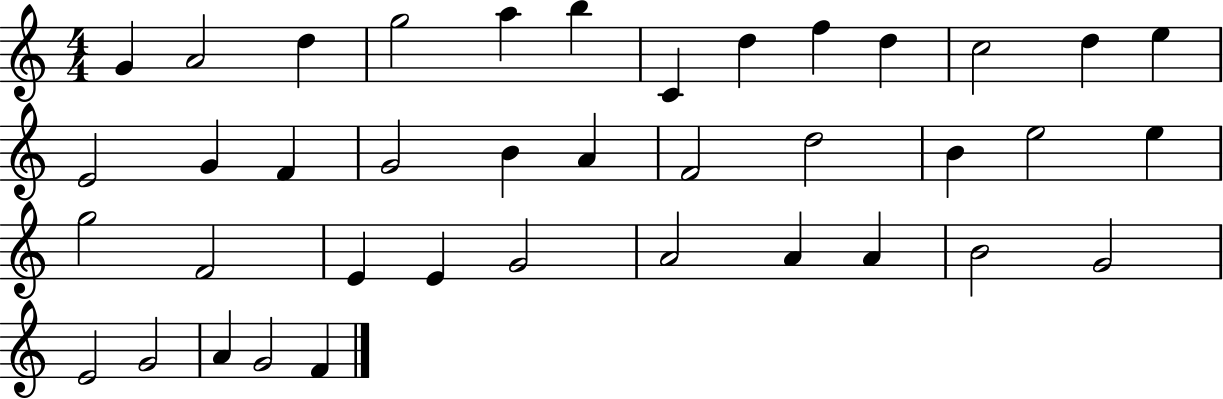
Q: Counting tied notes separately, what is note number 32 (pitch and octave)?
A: A4